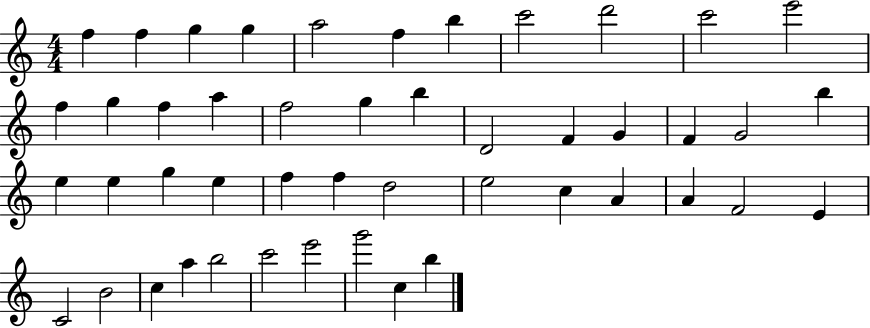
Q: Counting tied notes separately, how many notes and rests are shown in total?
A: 47